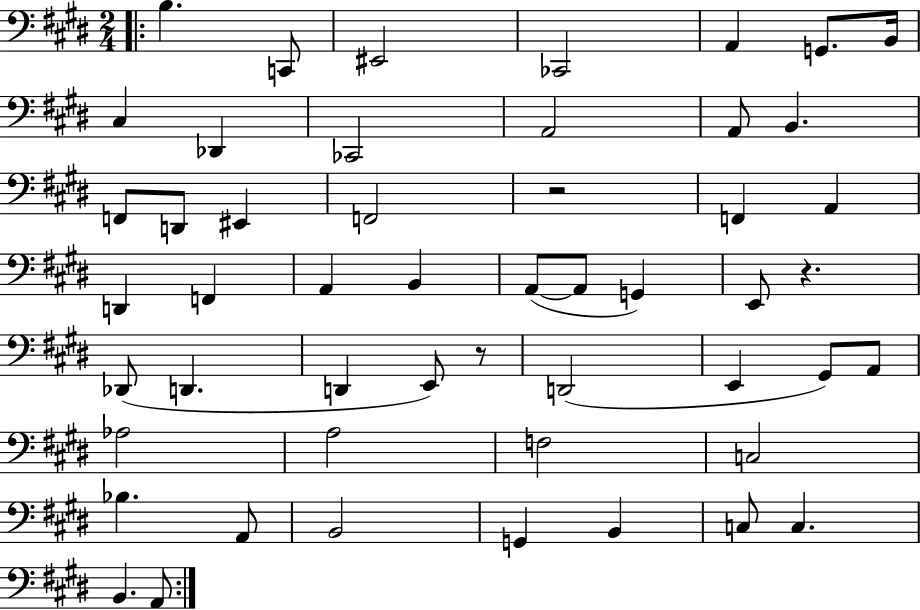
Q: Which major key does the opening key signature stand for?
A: E major